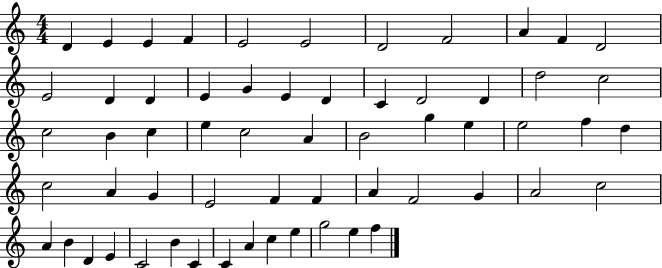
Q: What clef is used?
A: treble